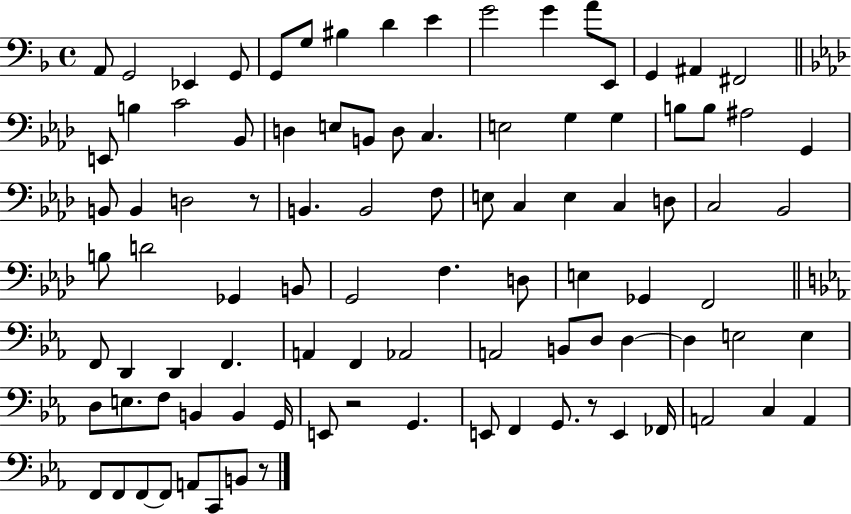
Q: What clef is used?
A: bass